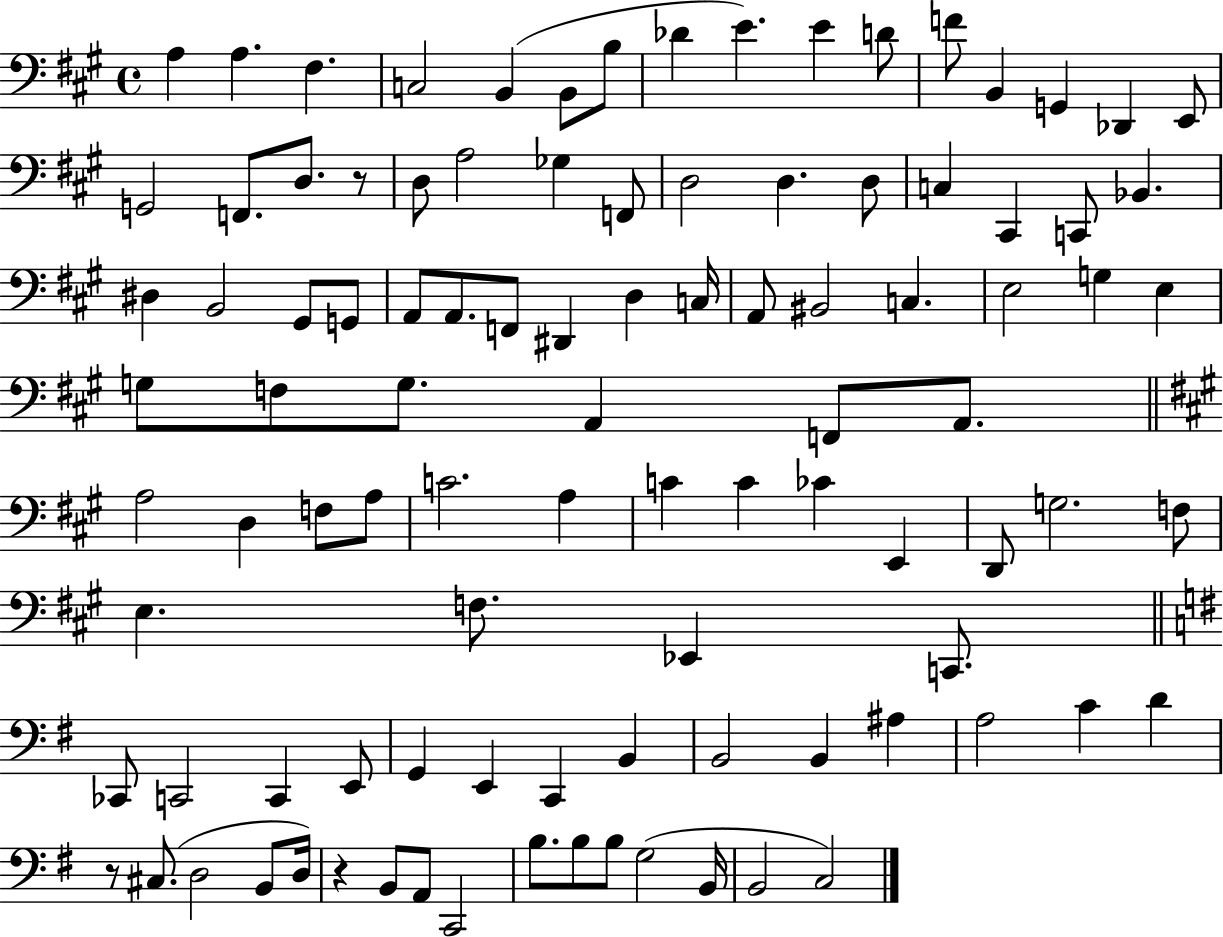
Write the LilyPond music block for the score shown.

{
  \clef bass
  \time 4/4
  \defaultTimeSignature
  \key a \major
  a4 a4. fis4. | c2 b,4( b,8 b8 | des'4 e'4.) e'4 d'8 | f'8 b,4 g,4 des,4 e,8 | \break g,2 f,8. d8. r8 | d8 a2 ges4 f,8 | d2 d4. d8 | c4 cis,4 c,8 bes,4. | \break dis4 b,2 gis,8 g,8 | a,8 a,8. f,8 dis,4 d4 c16 | a,8 bis,2 c4. | e2 g4 e4 | \break g8 f8 g8. a,4 f,8 a,8. | \bar "||" \break \key a \major a2 d4 f8 a8 | c'2. a4 | c'4 c'4 ces'4 e,4 | d,8 g2. f8 | \break e4. f8. ees,4 c,8. | \bar "||" \break \key g \major ces,8 c,2 c,4 e,8 | g,4 e,4 c,4 b,4 | b,2 b,4 ais4 | a2 c'4 d'4 | \break r8 cis8.( d2 b,8 d16) | r4 b,8 a,8 c,2 | b8. b8 b8 g2( b,16 | b,2 c2) | \break \bar "|."
}